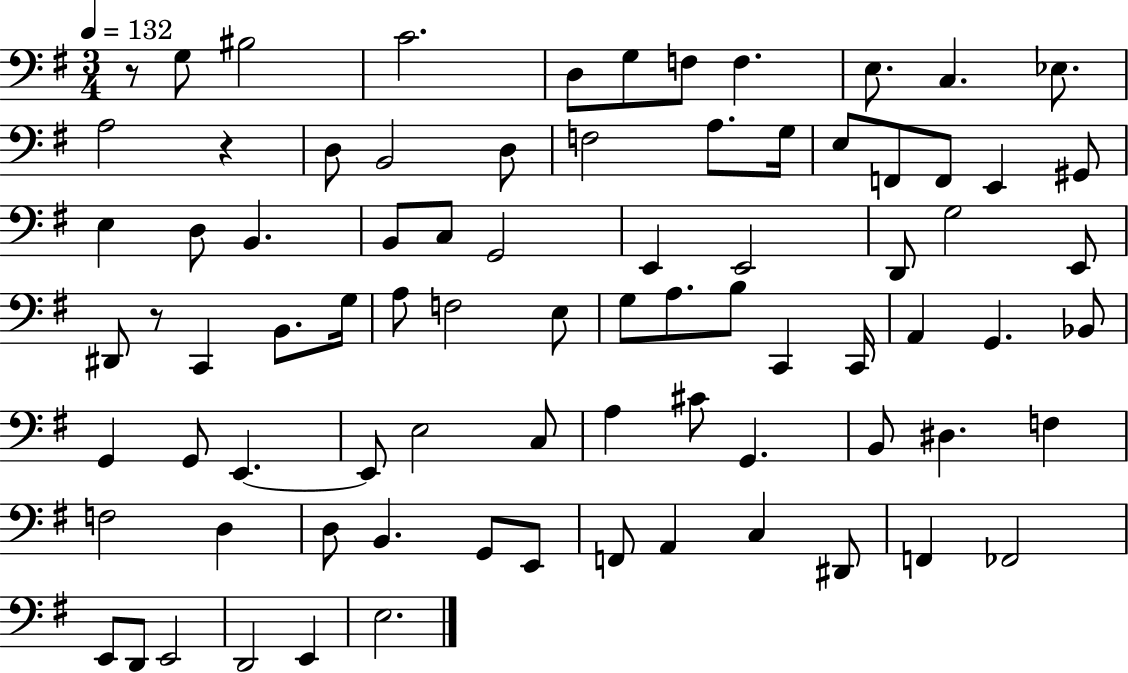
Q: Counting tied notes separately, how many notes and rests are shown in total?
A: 81